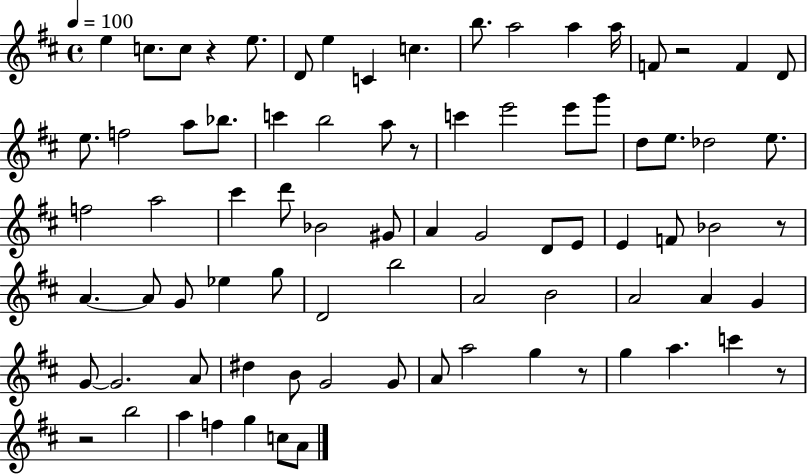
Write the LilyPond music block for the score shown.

{
  \clef treble
  \time 4/4
  \defaultTimeSignature
  \key d \major
  \tempo 4 = 100
  e''4 c''8. c''8 r4 e''8. | d'8 e''4 c'4 c''4. | b''8. a''2 a''4 a''16 | f'8 r2 f'4 d'8 | \break e''8. f''2 a''8 bes''8. | c'''4 b''2 a''8 r8 | c'''4 e'''2 e'''8 g'''8 | d''8 e''8. des''2 e''8. | \break f''2 a''2 | cis'''4 d'''8 bes'2 gis'8 | a'4 g'2 d'8 e'8 | e'4 f'8 bes'2 r8 | \break a'4.~ a'8 g'8 ees''4 g''8 | d'2 b''2 | a'2 b'2 | a'2 a'4 g'4 | \break g'8~ g'2. a'8 | dis''4 b'8 g'2 g'8 | a'8 a''2 g''4 r8 | g''4 a''4. c'''4 r8 | \break r2 b''2 | a''4 f''4 g''4 c''8 a'8 | \bar "|."
}